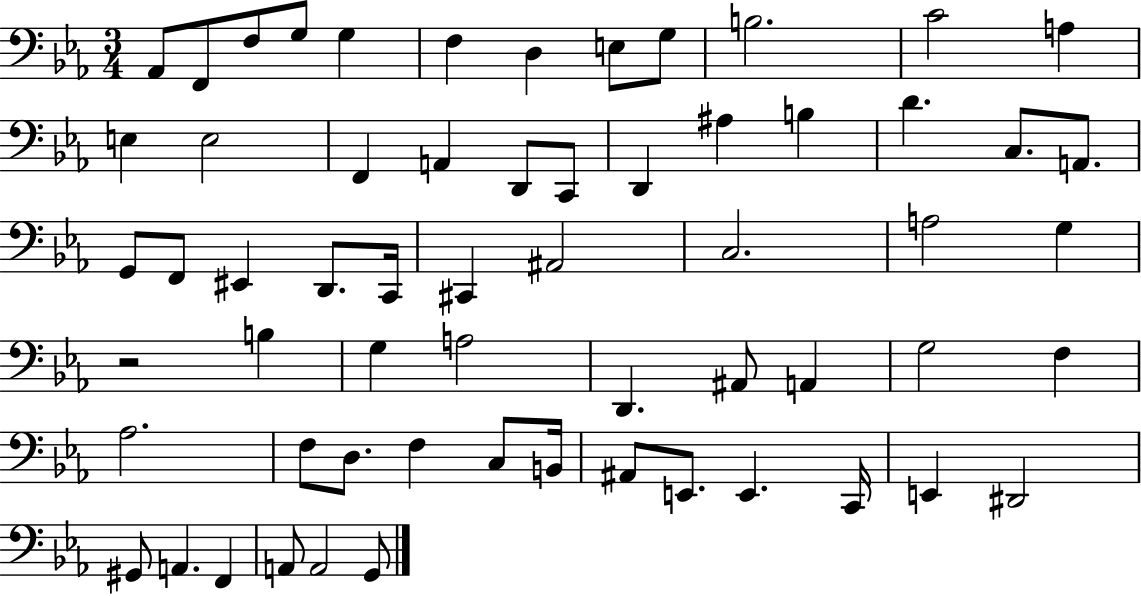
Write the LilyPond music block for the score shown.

{
  \clef bass
  \numericTimeSignature
  \time 3/4
  \key ees \major
  aes,8 f,8 f8 g8 g4 | f4 d4 e8 g8 | b2. | c'2 a4 | \break e4 e2 | f,4 a,4 d,8 c,8 | d,4 ais4 b4 | d'4. c8. a,8. | \break g,8 f,8 eis,4 d,8. c,16 | cis,4 ais,2 | c2. | a2 g4 | \break r2 b4 | g4 a2 | d,4. ais,8 a,4 | g2 f4 | \break aes2. | f8 d8. f4 c8 b,16 | ais,8 e,8. e,4. c,16 | e,4 dis,2 | \break gis,8 a,4. f,4 | a,8 a,2 g,8 | \bar "|."
}